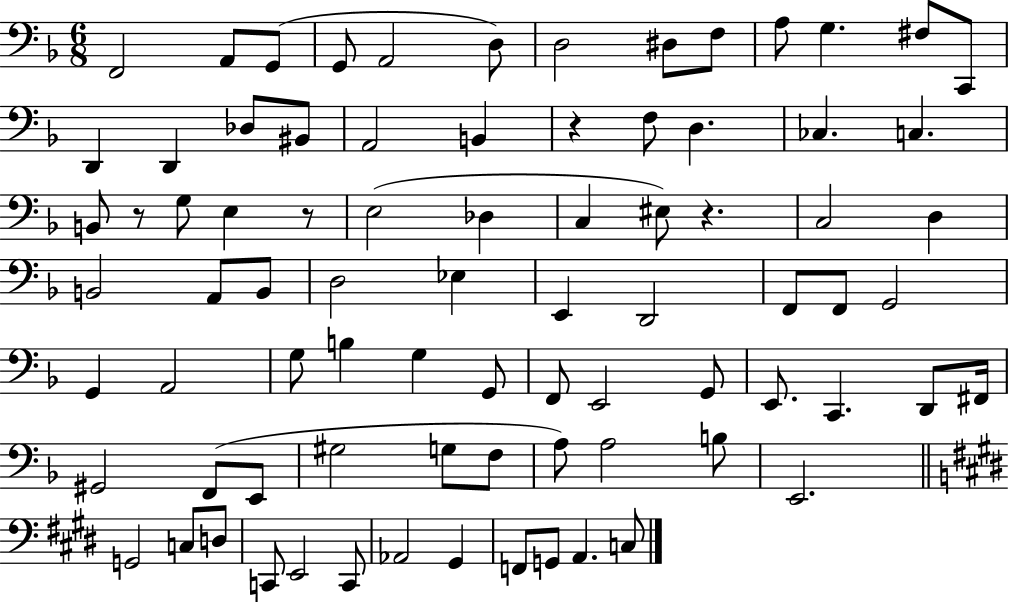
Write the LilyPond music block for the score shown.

{
  \clef bass
  \numericTimeSignature
  \time 6/8
  \key f \major
  f,2 a,8 g,8( | g,8 a,2 d8) | d2 dis8 f8 | a8 g4. fis8 c,8 | \break d,4 d,4 des8 bis,8 | a,2 b,4 | r4 f8 d4. | ces4. c4. | \break b,8 r8 g8 e4 r8 | e2( des4 | c4 eis8) r4. | c2 d4 | \break b,2 a,8 b,8 | d2 ees4 | e,4 d,2 | f,8 f,8 g,2 | \break g,4 a,2 | g8 b4 g4 g,8 | f,8 e,2 g,8 | e,8. c,4. d,8 fis,16 | \break gis,2 f,8( e,8 | gis2 g8 f8 | a8) a2 b8 | e,2. | \break \bar "||" \break \key e \major g,2 c8 d8 | c,8 e,2 c,8 | aes,2 gis,4 | f,8 g,8 a,4. c8 | \break \bar "|."
}